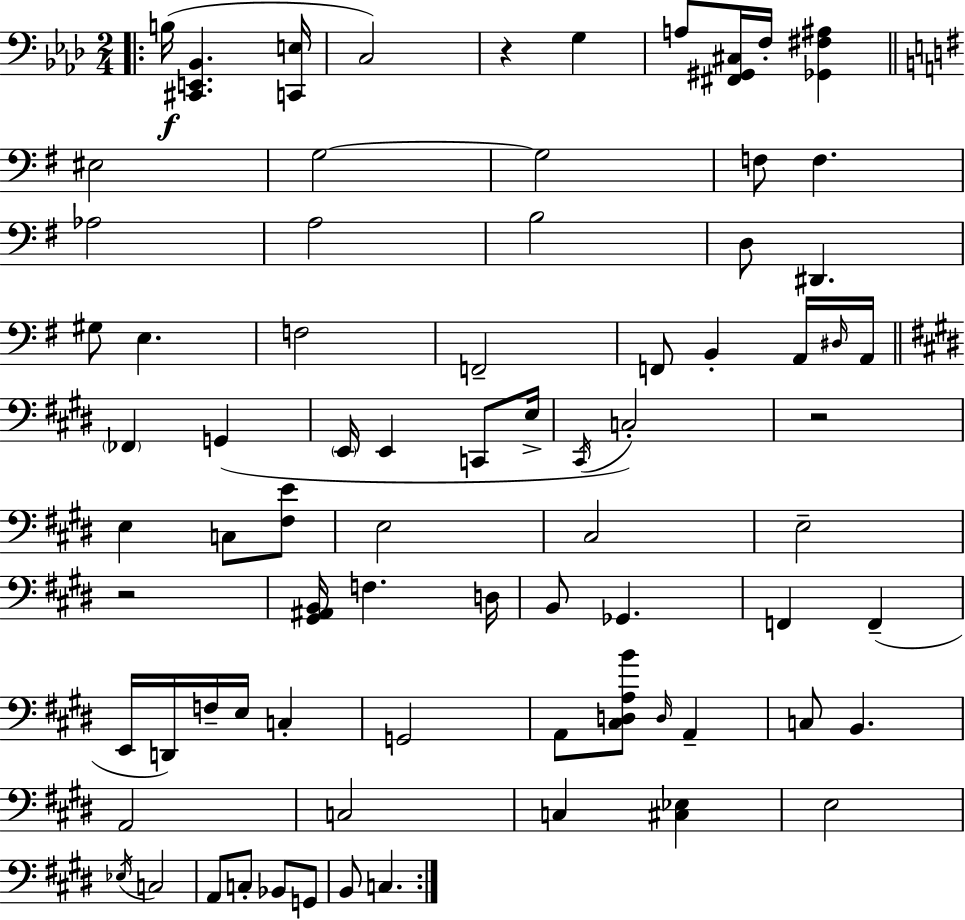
{
  \clef bass
  \numericTimeSignature
  \time 2/4
  \key f \minor
  \repeat volta 2 { \bar ".|:" b16(\f <cis, e, bes,>4. <c, e>16 | c2) | r4 g4 | a8 <fis, gis, cis>16 f16-. <ges, fis ais>4 | \break \bar "||" \break \key g \major eis2 | g2~ | g2 | f8 f4. | \break aes2 | a2 | b2 | d8 dis,4. | \break gis8 e4. | f2 | f,2-- | f,8 b,4-. a,16 \grace { dis16 } a,16 | \break \bar "||" \break \key e \major \parenthesize fes,4 g,4( | \parenthesize e,16 e,4 c,8 e16-> | \acciaccatura { cis,16 }) c2-. | r2 | \break e4 c8 <fis e'>8 | e2 | cis2 | e2-- | \break r2 | <gis, ais, b,>16 f4. d16 | b,8 ges,4. | f,4 f,4--( | \break e,16 d,16) f16-- e16 c4-. | g,2 | a,8 <cis d a b'>8 \grace { d16 } a,4-- | c8 b,4. | \break a,2 | c2 | c4 <cis ees>4 | e2 | \break \acciaccatura { ees16 } c2 | a,8 c8-. bes,8 g,8 | b,8 c4. | }
}